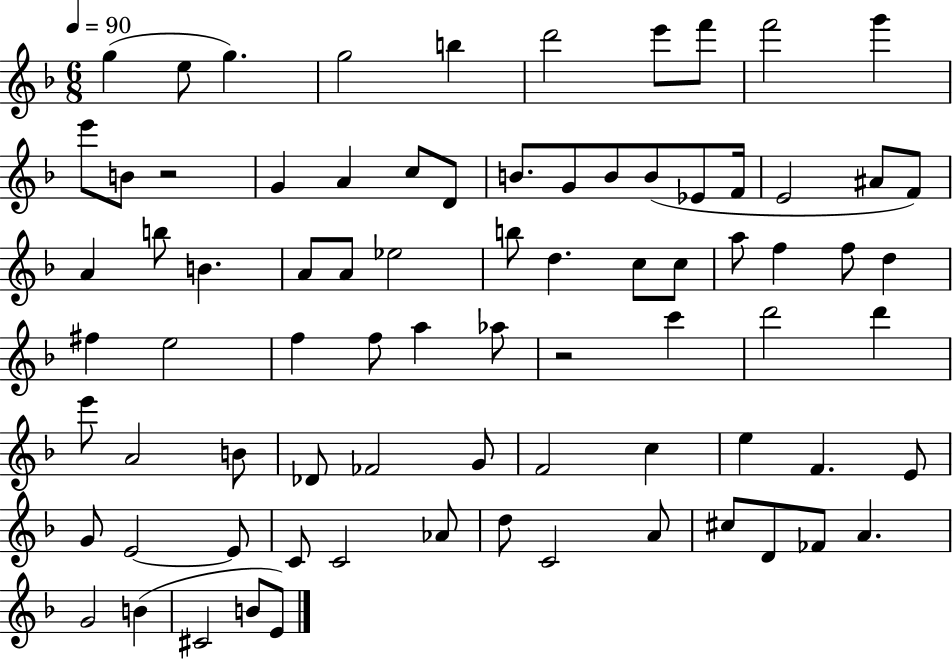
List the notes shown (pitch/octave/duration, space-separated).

G5/q E5/e G5/q. G5/h B5/q D6/h E6/e F6/e F6/h G6/q E6/e B4/e R/h G4/q A4/q C5/e D4/e B4/e. G4/e B4/e B4/e Eb4/e F4/s E4/h A#4/e F4/e A4/q B5/e B4/q. A4/e A4/e Eb5/h B5/e D5/q. C5/e C5/e A5/e F5/q F5/e D5/q F#5/q E5/h F5/q F5/e A5/q Ab5/e R/h C6/q D6/h D6/q E6/e A4/h B4/e Db4/e Fb4/h G4/e F4/h C5/q E5/q F4/q. E4/e G4/e E4/h E4/e C4/e C4/h Ab4/e D5/e C4/h A4/e C#5/e D4/e Fb4/e A4/q. G4/h B4/q C#4/h B4/e E4/e